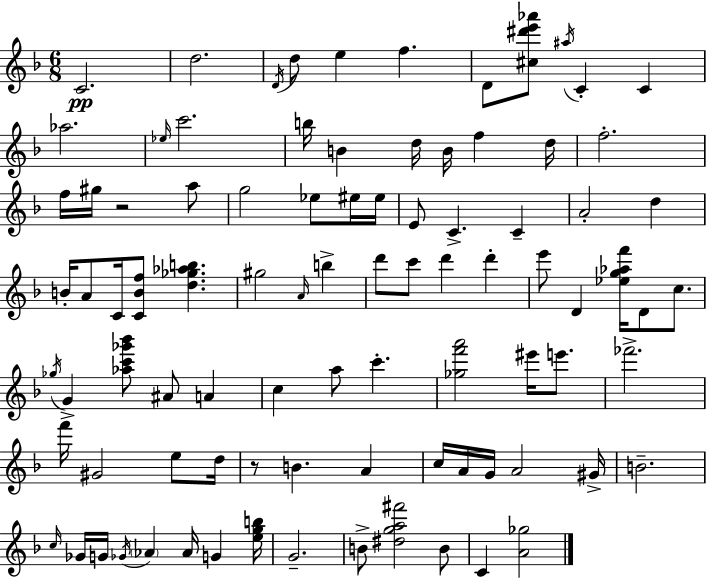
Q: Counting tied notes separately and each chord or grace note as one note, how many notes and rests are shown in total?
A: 90